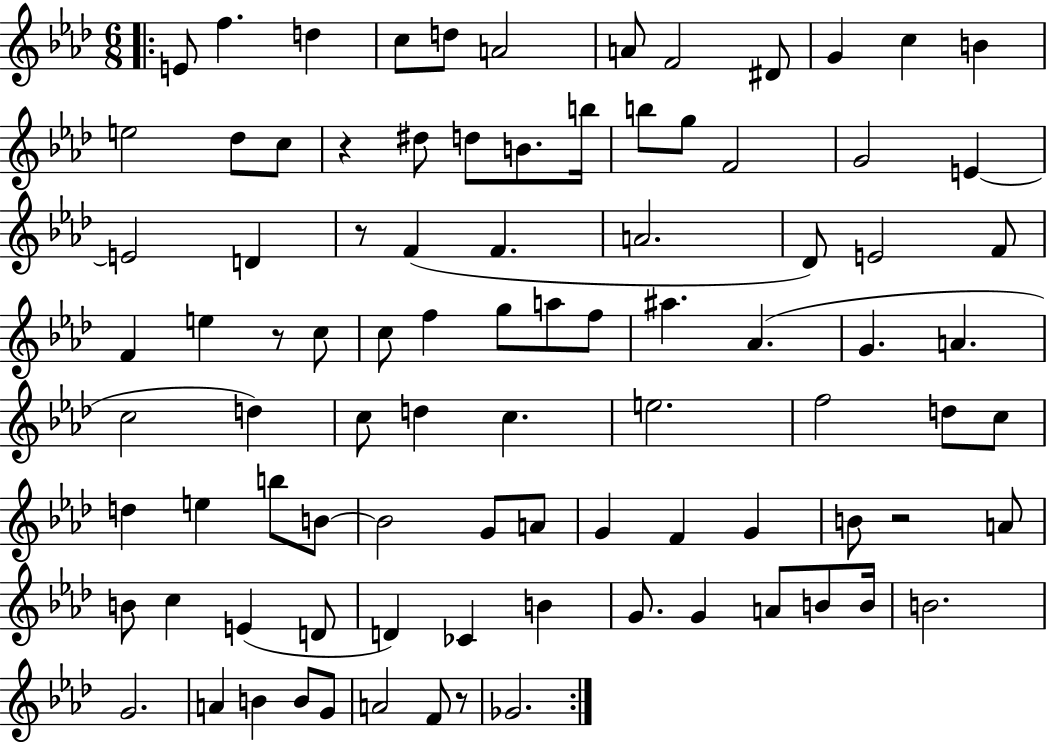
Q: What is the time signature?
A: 6/8